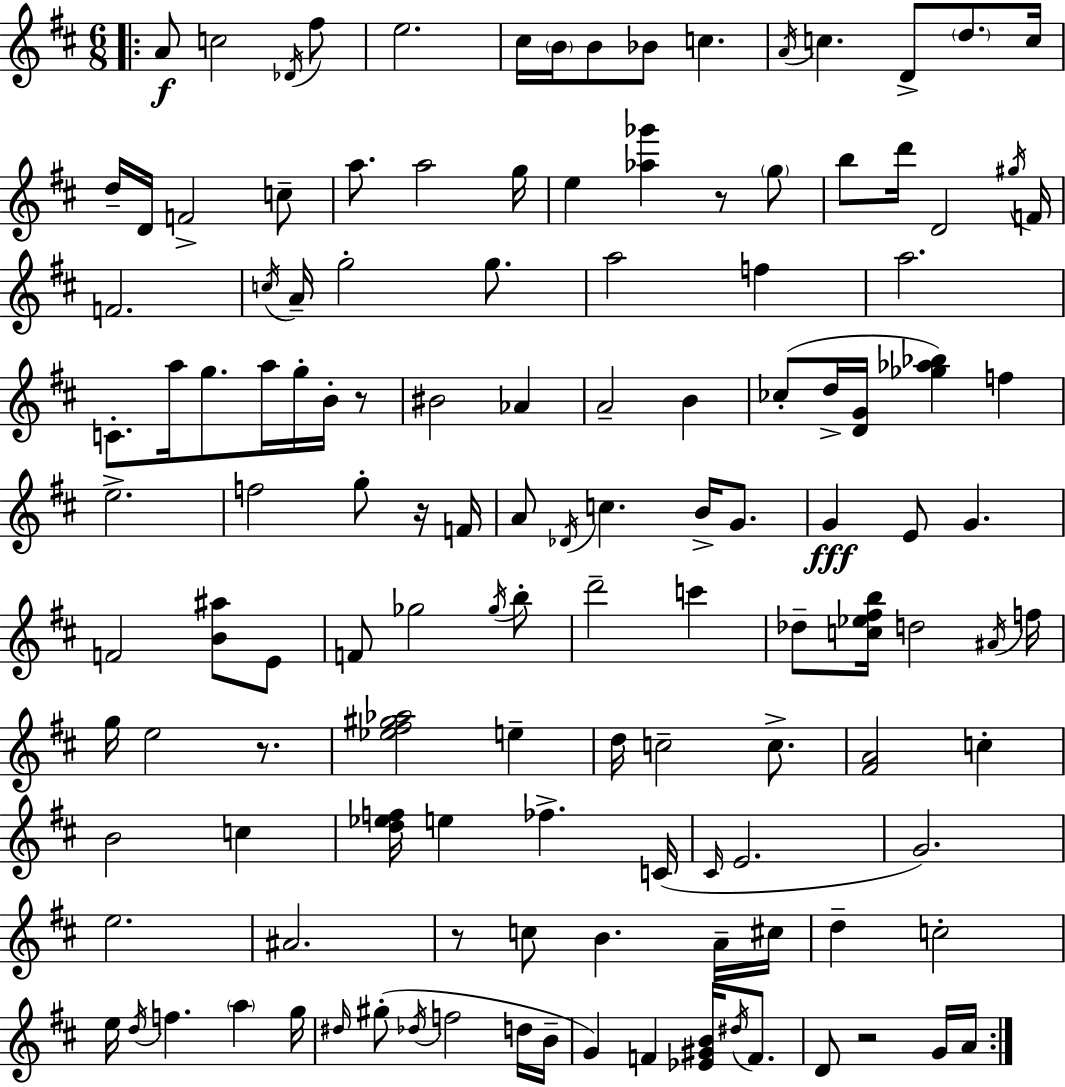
{
  \clef treble
  \numericTimeSignature
  \time 6/8
  \key d \major
  \repeat volta 2 { \bar ".|:" a'8\f c''2 \acciaccatura { des'16 } fis''8 | e''2. | cis''16 \parenthesize b'16 b'8 bes'8 c''4. | \acciaccatura { a'16 } c''4. d'8-> \parenthesize d''8. c''16 | \break d''16-- d'16 f'2-> c''8-- | a''8. a''2 g''16 | e''4 <aes'' ges'''>4 r8 \parenthesize g''8 | b''8 d'''16 d'2 \acciaccatura { gis''16 } f'16 | \break f'2. | \acciaccatura { c''16 } a'16-- g''2-. g''8. | a''2 f''4 | a''2. | \break c'8.-. a''16 g''8. a''16 g''16-. b'16-. r8 | bis'2 aes'4 | a'2-- b'4 | ces''8-.( d''16-> <d' g'>16 <ges'' aes'' bes''>4) f''4 | \break e''2.-> | f''2 g''8-. r16 f'16 | a'8 \acciaccatura { des'16 } c''4. b'16-> g'8. | g'4\fff e'8 g'4. | \break f'2 <b' ais''>8 e'8 | f'8 ges''2 \acciaccatura { ges''16 } b''8-. | d'''2-- c'''4 | des''8-- <c'' ees'' fis'' b''>16 d''2 \acciaccatura { ais'16 } f''16 | \break g''16 e''2 r8. | <ees'' fis'' gis'' aes''>2 e''4-- | d''16 c''2-- c''8.-> | <fis' a'>2 c''4-. | \break b'2 c''4 | <d'' ees'' f''>16 e''4 fes''4.-> c'16( | \grace { cis'16 } e'2. | g'2.) | \break e''2. | ais'2. | r8 c''8 b'4. a'16-- cis''16 | d''4-- c''2-. | \break e''16 \acciaccatura { d''16 } f''4. \parenthesize a''4 g''16 | \grace { dis''16 } gis''8-.( \acciaccatura { des''16 } f''2 d''16 b'16-- | g'4) f'4 <ees' gis' b'>16 \acciaccatura { dis''16 } f'8. | d'8 r2 g'16 a'16 | \break }
}